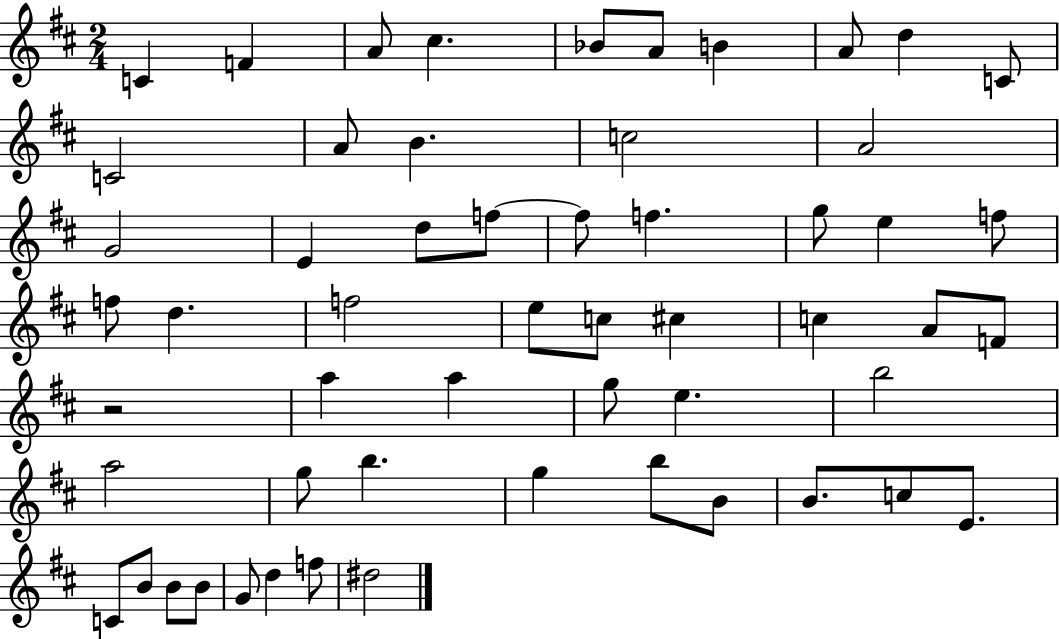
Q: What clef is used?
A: treble